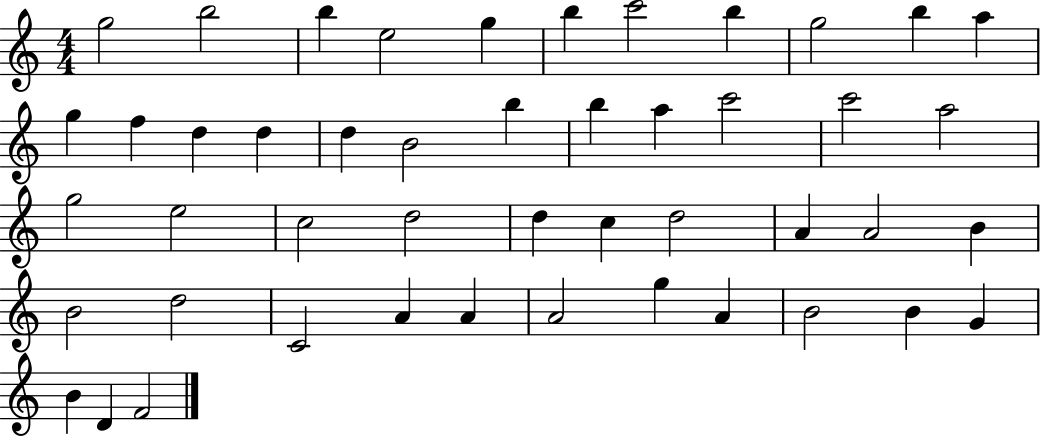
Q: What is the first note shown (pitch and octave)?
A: G5